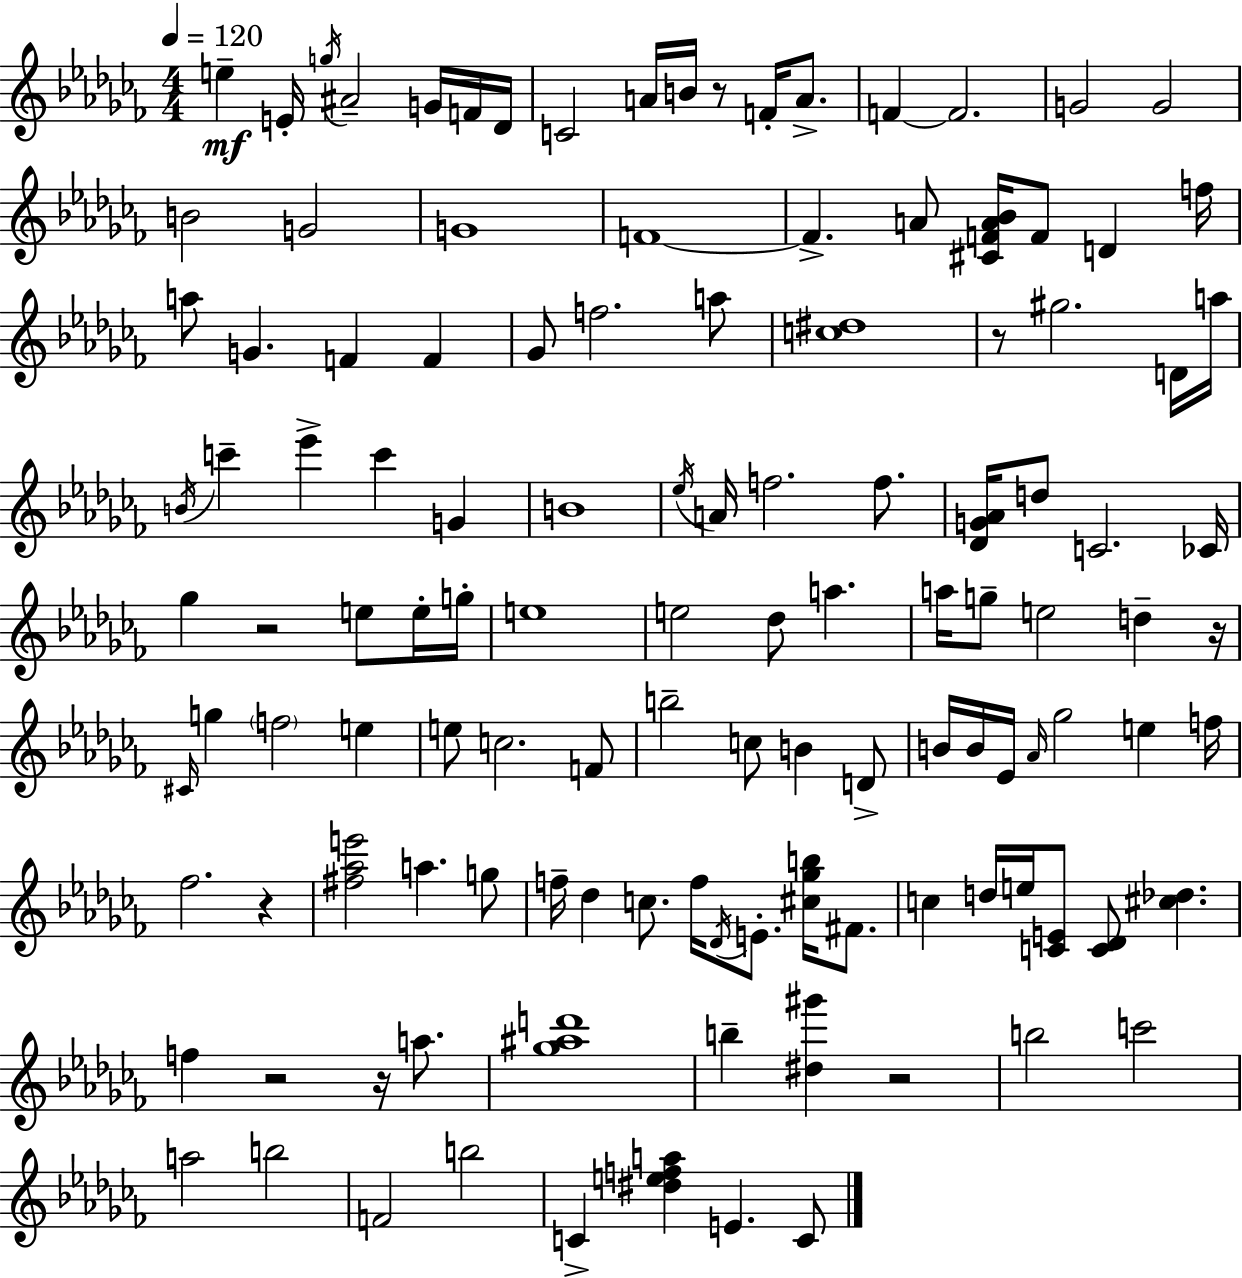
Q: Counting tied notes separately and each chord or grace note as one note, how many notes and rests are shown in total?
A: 122